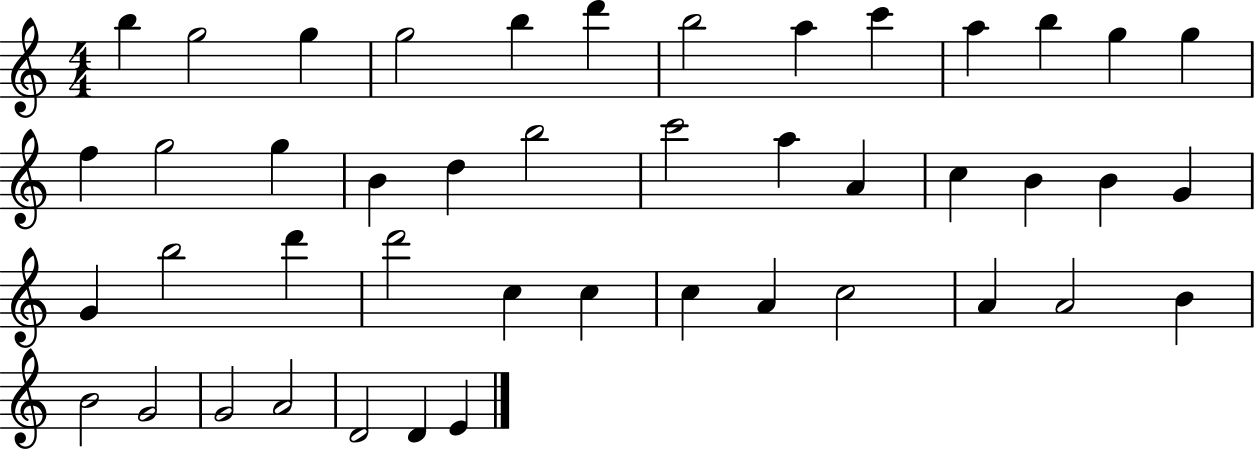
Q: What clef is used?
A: treble